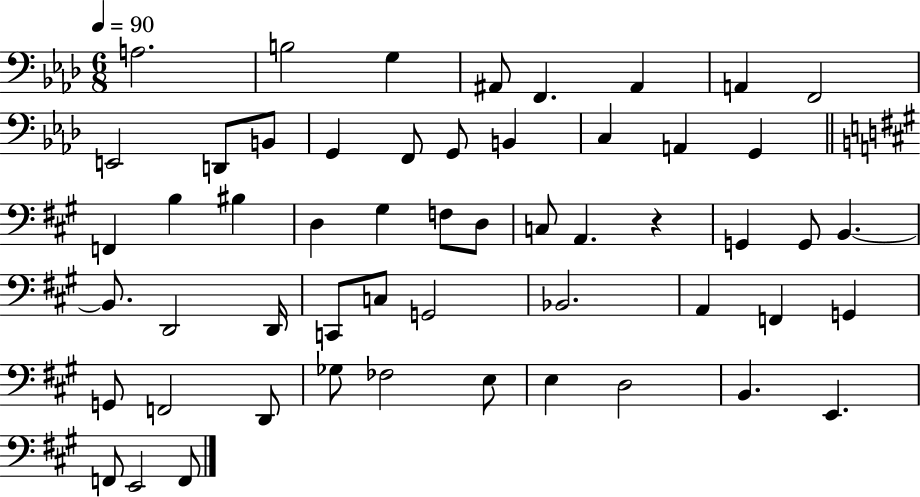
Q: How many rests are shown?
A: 1